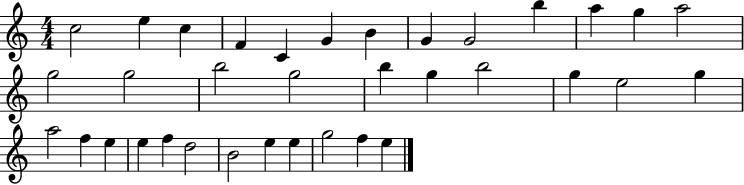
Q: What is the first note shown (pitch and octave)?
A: C5